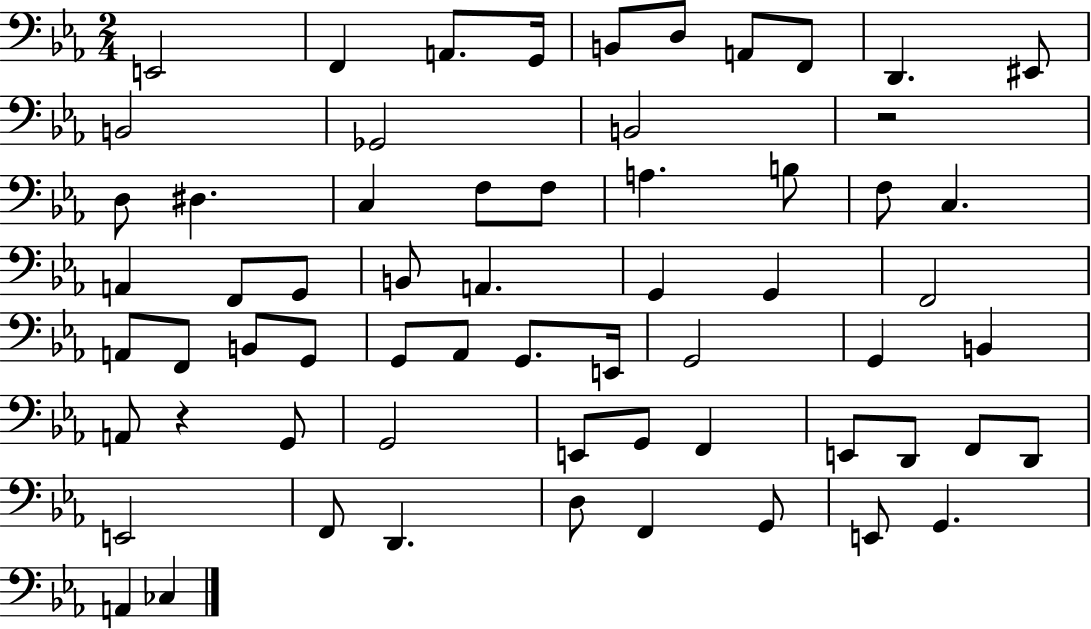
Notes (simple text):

E2/h F2/q A2/e. G2/s B2/e D3/e A2/e F2/e D2/q. E#2/e B2/h Gb2/h B2/h R/h D3/e D#3/q. C3/q F3/e F3/e A3/q. B3/e F3/e C3/q. A2/q F2/e G2/e B2/e A2/q. G2/q G2/q F2/h A2/e F2/e B2/e G2/e G2/e Ab2/e G2/e. E2/s G2/h G2/q B2/q A2/e R/q G2/e G2/h E2/e G2/e F2/q E2/e D2/e F2/e D2/e E2/h F2/e D2/q. D3/e F2/q G2/e E2/e G2/q. A2/q Cb3/q